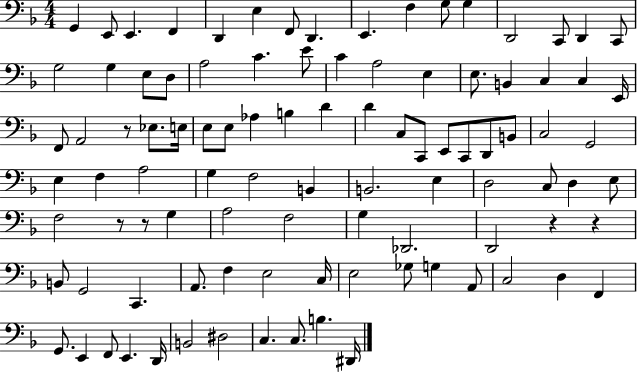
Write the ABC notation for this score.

X:1
T:
M:4/4
L:1/8
K:F clef=bass
G,,2 E,, E,,3 F,,2 | D,,2 E,2 F,, D,,3 | E,,3 F,2 G, G,2 | D,,4 C,, D,,2 C,, |
G,4 G,2 E, D, | A,4 C3 E | C2 A,4 E,2 | E,3/2 =B,,2 C,2 C,2 E,,/2 |
F,, A,,4 z _E,3/2 =E,/2 | E, E, _A,2 =B,2 D2 | D2 C, C,, E,, C,, D,, =B,, | C,4 G,,4 |
E,2 F,2 A,4 | G,2 F,4 =B,,2 | =B,,6 E,2 | D,4 C, D,2 E, |
F,4 z z G,2 | A,4 F,4 | G,2 _D,,6 | D,,4 z2 z2 |
=B,, G,,4 C,,3 | A,,3/2 F,2 E,4 C,/2 | E,4 _G, =G,2 A,, | C,4 D,2 F,,2 |
G,,3/2 E,,2 F,, E,,3 D,,/2 | =B,,4 ^D,4 | C,3 C,3/2 =B,3 ^D,,/2 |]